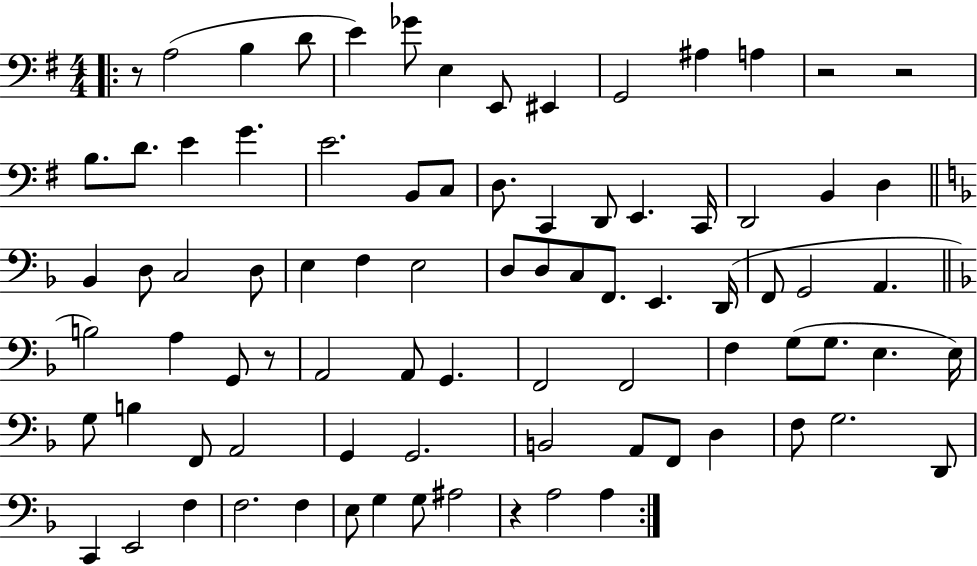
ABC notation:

X:1
T:
M:4/4
L:1/8
K:G clef=bass
|: z (A,4 B,2 D | E2) _G E,2 E,, ^E,,2 | G,,4 ^A,2 =A,2 | z4 z4 |
B,3/2 D3/2 E2 G3 | E6 B,, C, | D,3/2 C,,2 D,, E,,3 C,,/2 | D,,4 B,,2 D,2 ||
K:Dm clef=bass
B,,2 D, C,4 D, | E,2 F,2 E,4 | D, D, C, F,,3/2 E,,3 (D,,/2 | F,, G,,4 A,,3 ||
K:F clef=bass
=B,4) A,2 G,, z | A,,4 A,, G,,3 | F,,4 F,,4 | F,2 (G, G,3/2 E,3 E,/2) |
G, =B,2 F,, A,,4 | G,,2 G,,6 | =B,,4 A,, F,, D,2 | F, G,6 D,, |
C,,2 E,,4 F,2 | F,6 F,2 | E, G,2 G, ^A,4 | z2 A,4 A,2 :|